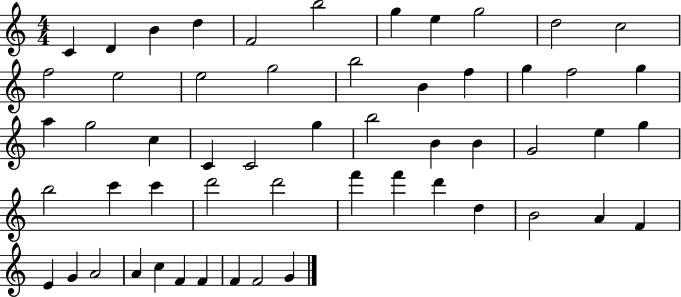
{
  \clef treble
  \numericTimeSignature
  \time 4/4
  \key c \major
  c'4 d'4 b'4 d''4 | f'2 b''2 | g''4 e''4 g''2 | d''2 c''2 | \break f''2 e''2 | e''2 g''2 | b''2 b'4 f''4 | g''4 f''2 g''4 | \break a''4 g''2 c''4 | c'4 c'2 g''4 | b''2 b'4 b'4 | g'2 e''4 g''4 | \break b''2 c'''4 c'''4 | d'''2 d'''2 | f'''4 f'''4 d'''4 d''4 | b'2 a'4 f'4 | \break e'4 g'4 a'2 | a'4 c''4 f'4 f'4 | f'4 f'2 g'4 | \bar "|."
}